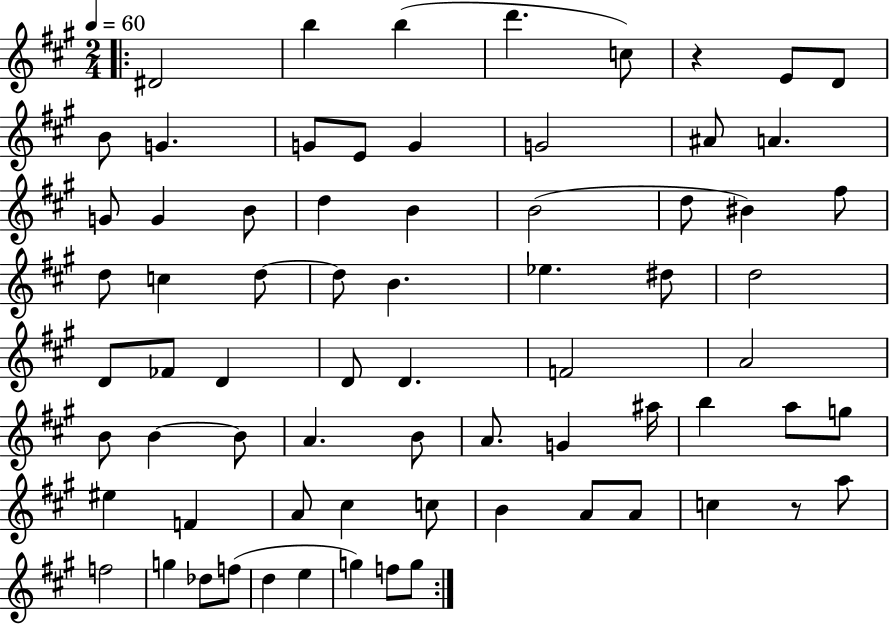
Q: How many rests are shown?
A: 2